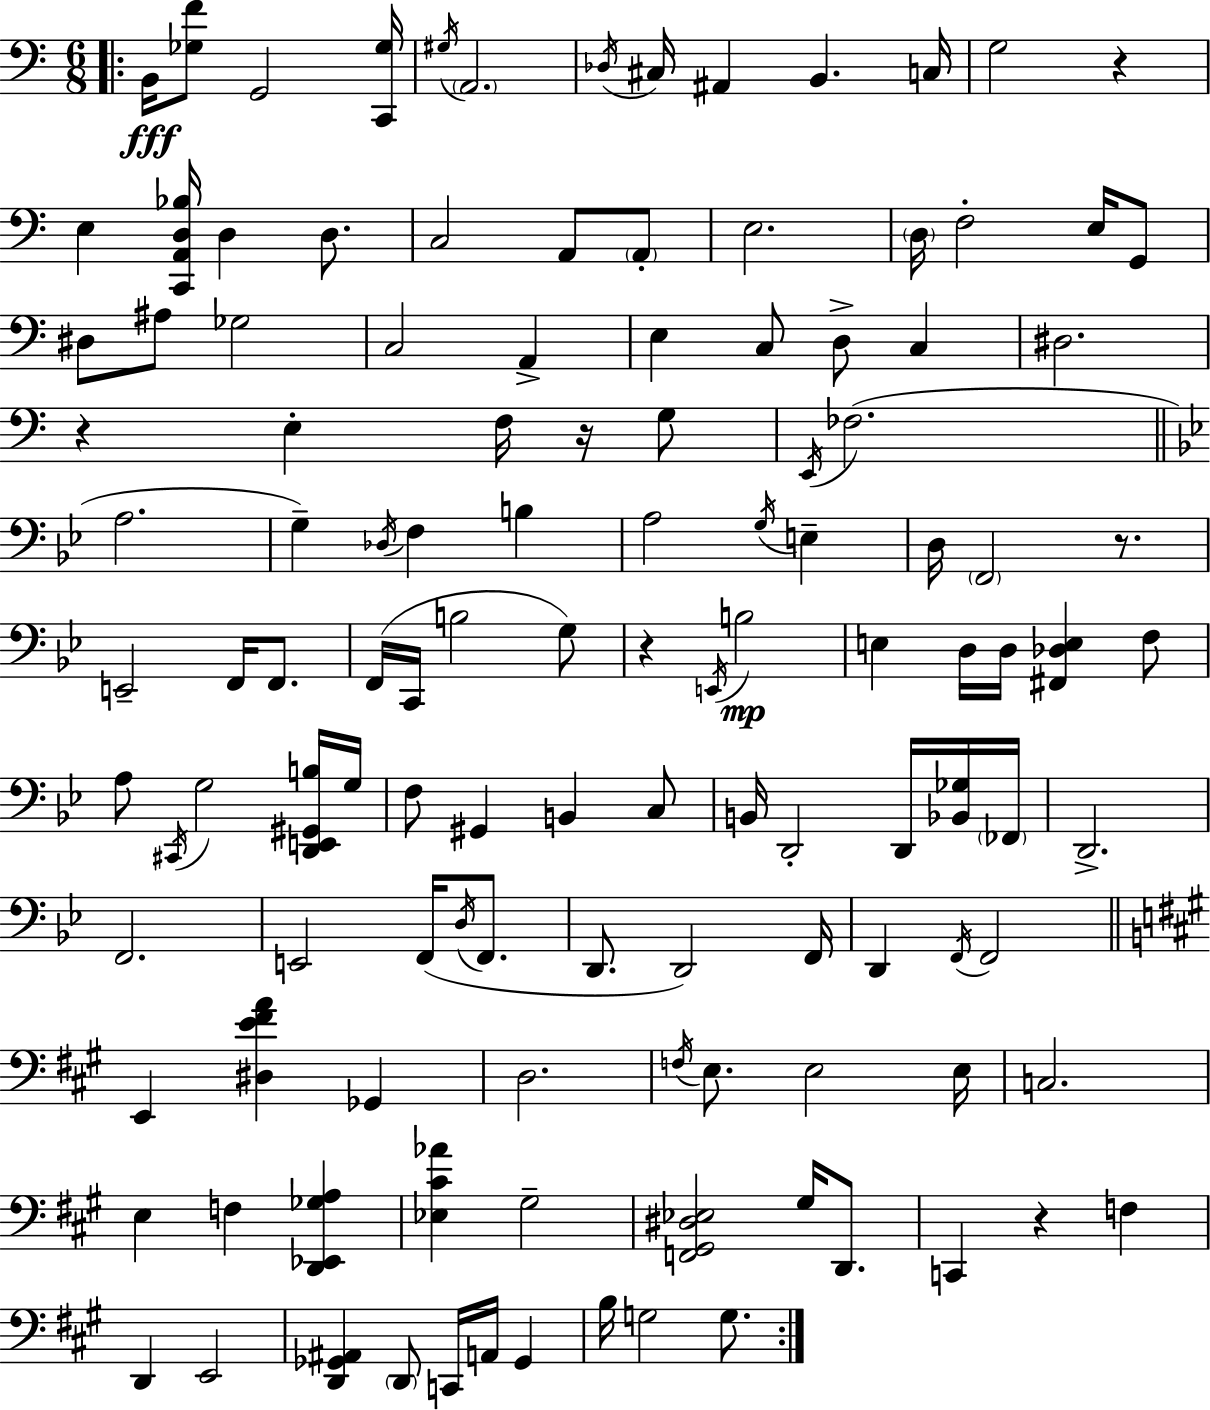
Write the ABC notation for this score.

X:1
T:
M:6/8
L:1/8
K:C clef=bass
|: !fff!B,,/2 [_G,F] =G,,4 [C,,_G,]/2 | {/^G,/2} A,,6 | {/_D,/2} ^C,/2 ^A,,2 B,,3 =C,/2 | G,4 z2 |
E,2 [C,,A,,D,_B,]/2 D,2 D,3/2 | C,4 A,, .A,, | E,6 | D,/2 .F,4 E,/2 G,, |
^D, ^A, _G,4 | C,4 !accent!A,,2 | E,2 C, !accent!D, C,2 | ^D,6 |
z2 .E,2 F,/2 z/2 G, | {/E,,/2} (_F,6 ||
K:Bb clef=bass
A,6 | !tenuto!G,2) {/_D,/2} F,2 =B,2 | A,4 {/G,/2} !tenuto!=E,2 | D,/2 F,,4 z3/2 |
!tenuto!=E,,4 F,,/2 F,,3/2 | (F,,/2 C,,/2 =B,4 G,) | z2 {/=E,,/2} !mp!=B,4 | =E,2 D,/2 D,/2 [^F,,_D,=E,]2 =F, |
A, {/^C,,/2} G,4 [D,,=E,,^G,,=B,]/2 =G,/2 | F, ^G,,2 =B,,2 C, | =B,,/2 .D,,4 D,,/2 [_B,,_G,]/2 _F,,/2 | !accent!D,,6 |
F,,6 | =E,,4 (F,,/2 {/D,/2} F,,3/2 | D,,3/2 D,,4) F,,/2 | D,,2 {/F,,/2} F,,4 ||
K:A clef=bass
E,,2 [^D,EFA]2 _G,,2 | D,6 | {/=F,/2} E,3/2 E,4 E,/2 | =C,6 |
E,2 =F,2 [D,,_E,,_G,A,]2 | [_E,C_A]2 !tenuto!G,4 | [=F,,G,,^D,_E,]4 G,/2 =D,,3/2 | =C,,2 z2 =F,2 |
D,,2 E,,4 | [D,,_G,,^A,,]2 D,, =C,,/2 =A,,/2 _G,,2 | B,/2 =G,4 =G,3/2 :|